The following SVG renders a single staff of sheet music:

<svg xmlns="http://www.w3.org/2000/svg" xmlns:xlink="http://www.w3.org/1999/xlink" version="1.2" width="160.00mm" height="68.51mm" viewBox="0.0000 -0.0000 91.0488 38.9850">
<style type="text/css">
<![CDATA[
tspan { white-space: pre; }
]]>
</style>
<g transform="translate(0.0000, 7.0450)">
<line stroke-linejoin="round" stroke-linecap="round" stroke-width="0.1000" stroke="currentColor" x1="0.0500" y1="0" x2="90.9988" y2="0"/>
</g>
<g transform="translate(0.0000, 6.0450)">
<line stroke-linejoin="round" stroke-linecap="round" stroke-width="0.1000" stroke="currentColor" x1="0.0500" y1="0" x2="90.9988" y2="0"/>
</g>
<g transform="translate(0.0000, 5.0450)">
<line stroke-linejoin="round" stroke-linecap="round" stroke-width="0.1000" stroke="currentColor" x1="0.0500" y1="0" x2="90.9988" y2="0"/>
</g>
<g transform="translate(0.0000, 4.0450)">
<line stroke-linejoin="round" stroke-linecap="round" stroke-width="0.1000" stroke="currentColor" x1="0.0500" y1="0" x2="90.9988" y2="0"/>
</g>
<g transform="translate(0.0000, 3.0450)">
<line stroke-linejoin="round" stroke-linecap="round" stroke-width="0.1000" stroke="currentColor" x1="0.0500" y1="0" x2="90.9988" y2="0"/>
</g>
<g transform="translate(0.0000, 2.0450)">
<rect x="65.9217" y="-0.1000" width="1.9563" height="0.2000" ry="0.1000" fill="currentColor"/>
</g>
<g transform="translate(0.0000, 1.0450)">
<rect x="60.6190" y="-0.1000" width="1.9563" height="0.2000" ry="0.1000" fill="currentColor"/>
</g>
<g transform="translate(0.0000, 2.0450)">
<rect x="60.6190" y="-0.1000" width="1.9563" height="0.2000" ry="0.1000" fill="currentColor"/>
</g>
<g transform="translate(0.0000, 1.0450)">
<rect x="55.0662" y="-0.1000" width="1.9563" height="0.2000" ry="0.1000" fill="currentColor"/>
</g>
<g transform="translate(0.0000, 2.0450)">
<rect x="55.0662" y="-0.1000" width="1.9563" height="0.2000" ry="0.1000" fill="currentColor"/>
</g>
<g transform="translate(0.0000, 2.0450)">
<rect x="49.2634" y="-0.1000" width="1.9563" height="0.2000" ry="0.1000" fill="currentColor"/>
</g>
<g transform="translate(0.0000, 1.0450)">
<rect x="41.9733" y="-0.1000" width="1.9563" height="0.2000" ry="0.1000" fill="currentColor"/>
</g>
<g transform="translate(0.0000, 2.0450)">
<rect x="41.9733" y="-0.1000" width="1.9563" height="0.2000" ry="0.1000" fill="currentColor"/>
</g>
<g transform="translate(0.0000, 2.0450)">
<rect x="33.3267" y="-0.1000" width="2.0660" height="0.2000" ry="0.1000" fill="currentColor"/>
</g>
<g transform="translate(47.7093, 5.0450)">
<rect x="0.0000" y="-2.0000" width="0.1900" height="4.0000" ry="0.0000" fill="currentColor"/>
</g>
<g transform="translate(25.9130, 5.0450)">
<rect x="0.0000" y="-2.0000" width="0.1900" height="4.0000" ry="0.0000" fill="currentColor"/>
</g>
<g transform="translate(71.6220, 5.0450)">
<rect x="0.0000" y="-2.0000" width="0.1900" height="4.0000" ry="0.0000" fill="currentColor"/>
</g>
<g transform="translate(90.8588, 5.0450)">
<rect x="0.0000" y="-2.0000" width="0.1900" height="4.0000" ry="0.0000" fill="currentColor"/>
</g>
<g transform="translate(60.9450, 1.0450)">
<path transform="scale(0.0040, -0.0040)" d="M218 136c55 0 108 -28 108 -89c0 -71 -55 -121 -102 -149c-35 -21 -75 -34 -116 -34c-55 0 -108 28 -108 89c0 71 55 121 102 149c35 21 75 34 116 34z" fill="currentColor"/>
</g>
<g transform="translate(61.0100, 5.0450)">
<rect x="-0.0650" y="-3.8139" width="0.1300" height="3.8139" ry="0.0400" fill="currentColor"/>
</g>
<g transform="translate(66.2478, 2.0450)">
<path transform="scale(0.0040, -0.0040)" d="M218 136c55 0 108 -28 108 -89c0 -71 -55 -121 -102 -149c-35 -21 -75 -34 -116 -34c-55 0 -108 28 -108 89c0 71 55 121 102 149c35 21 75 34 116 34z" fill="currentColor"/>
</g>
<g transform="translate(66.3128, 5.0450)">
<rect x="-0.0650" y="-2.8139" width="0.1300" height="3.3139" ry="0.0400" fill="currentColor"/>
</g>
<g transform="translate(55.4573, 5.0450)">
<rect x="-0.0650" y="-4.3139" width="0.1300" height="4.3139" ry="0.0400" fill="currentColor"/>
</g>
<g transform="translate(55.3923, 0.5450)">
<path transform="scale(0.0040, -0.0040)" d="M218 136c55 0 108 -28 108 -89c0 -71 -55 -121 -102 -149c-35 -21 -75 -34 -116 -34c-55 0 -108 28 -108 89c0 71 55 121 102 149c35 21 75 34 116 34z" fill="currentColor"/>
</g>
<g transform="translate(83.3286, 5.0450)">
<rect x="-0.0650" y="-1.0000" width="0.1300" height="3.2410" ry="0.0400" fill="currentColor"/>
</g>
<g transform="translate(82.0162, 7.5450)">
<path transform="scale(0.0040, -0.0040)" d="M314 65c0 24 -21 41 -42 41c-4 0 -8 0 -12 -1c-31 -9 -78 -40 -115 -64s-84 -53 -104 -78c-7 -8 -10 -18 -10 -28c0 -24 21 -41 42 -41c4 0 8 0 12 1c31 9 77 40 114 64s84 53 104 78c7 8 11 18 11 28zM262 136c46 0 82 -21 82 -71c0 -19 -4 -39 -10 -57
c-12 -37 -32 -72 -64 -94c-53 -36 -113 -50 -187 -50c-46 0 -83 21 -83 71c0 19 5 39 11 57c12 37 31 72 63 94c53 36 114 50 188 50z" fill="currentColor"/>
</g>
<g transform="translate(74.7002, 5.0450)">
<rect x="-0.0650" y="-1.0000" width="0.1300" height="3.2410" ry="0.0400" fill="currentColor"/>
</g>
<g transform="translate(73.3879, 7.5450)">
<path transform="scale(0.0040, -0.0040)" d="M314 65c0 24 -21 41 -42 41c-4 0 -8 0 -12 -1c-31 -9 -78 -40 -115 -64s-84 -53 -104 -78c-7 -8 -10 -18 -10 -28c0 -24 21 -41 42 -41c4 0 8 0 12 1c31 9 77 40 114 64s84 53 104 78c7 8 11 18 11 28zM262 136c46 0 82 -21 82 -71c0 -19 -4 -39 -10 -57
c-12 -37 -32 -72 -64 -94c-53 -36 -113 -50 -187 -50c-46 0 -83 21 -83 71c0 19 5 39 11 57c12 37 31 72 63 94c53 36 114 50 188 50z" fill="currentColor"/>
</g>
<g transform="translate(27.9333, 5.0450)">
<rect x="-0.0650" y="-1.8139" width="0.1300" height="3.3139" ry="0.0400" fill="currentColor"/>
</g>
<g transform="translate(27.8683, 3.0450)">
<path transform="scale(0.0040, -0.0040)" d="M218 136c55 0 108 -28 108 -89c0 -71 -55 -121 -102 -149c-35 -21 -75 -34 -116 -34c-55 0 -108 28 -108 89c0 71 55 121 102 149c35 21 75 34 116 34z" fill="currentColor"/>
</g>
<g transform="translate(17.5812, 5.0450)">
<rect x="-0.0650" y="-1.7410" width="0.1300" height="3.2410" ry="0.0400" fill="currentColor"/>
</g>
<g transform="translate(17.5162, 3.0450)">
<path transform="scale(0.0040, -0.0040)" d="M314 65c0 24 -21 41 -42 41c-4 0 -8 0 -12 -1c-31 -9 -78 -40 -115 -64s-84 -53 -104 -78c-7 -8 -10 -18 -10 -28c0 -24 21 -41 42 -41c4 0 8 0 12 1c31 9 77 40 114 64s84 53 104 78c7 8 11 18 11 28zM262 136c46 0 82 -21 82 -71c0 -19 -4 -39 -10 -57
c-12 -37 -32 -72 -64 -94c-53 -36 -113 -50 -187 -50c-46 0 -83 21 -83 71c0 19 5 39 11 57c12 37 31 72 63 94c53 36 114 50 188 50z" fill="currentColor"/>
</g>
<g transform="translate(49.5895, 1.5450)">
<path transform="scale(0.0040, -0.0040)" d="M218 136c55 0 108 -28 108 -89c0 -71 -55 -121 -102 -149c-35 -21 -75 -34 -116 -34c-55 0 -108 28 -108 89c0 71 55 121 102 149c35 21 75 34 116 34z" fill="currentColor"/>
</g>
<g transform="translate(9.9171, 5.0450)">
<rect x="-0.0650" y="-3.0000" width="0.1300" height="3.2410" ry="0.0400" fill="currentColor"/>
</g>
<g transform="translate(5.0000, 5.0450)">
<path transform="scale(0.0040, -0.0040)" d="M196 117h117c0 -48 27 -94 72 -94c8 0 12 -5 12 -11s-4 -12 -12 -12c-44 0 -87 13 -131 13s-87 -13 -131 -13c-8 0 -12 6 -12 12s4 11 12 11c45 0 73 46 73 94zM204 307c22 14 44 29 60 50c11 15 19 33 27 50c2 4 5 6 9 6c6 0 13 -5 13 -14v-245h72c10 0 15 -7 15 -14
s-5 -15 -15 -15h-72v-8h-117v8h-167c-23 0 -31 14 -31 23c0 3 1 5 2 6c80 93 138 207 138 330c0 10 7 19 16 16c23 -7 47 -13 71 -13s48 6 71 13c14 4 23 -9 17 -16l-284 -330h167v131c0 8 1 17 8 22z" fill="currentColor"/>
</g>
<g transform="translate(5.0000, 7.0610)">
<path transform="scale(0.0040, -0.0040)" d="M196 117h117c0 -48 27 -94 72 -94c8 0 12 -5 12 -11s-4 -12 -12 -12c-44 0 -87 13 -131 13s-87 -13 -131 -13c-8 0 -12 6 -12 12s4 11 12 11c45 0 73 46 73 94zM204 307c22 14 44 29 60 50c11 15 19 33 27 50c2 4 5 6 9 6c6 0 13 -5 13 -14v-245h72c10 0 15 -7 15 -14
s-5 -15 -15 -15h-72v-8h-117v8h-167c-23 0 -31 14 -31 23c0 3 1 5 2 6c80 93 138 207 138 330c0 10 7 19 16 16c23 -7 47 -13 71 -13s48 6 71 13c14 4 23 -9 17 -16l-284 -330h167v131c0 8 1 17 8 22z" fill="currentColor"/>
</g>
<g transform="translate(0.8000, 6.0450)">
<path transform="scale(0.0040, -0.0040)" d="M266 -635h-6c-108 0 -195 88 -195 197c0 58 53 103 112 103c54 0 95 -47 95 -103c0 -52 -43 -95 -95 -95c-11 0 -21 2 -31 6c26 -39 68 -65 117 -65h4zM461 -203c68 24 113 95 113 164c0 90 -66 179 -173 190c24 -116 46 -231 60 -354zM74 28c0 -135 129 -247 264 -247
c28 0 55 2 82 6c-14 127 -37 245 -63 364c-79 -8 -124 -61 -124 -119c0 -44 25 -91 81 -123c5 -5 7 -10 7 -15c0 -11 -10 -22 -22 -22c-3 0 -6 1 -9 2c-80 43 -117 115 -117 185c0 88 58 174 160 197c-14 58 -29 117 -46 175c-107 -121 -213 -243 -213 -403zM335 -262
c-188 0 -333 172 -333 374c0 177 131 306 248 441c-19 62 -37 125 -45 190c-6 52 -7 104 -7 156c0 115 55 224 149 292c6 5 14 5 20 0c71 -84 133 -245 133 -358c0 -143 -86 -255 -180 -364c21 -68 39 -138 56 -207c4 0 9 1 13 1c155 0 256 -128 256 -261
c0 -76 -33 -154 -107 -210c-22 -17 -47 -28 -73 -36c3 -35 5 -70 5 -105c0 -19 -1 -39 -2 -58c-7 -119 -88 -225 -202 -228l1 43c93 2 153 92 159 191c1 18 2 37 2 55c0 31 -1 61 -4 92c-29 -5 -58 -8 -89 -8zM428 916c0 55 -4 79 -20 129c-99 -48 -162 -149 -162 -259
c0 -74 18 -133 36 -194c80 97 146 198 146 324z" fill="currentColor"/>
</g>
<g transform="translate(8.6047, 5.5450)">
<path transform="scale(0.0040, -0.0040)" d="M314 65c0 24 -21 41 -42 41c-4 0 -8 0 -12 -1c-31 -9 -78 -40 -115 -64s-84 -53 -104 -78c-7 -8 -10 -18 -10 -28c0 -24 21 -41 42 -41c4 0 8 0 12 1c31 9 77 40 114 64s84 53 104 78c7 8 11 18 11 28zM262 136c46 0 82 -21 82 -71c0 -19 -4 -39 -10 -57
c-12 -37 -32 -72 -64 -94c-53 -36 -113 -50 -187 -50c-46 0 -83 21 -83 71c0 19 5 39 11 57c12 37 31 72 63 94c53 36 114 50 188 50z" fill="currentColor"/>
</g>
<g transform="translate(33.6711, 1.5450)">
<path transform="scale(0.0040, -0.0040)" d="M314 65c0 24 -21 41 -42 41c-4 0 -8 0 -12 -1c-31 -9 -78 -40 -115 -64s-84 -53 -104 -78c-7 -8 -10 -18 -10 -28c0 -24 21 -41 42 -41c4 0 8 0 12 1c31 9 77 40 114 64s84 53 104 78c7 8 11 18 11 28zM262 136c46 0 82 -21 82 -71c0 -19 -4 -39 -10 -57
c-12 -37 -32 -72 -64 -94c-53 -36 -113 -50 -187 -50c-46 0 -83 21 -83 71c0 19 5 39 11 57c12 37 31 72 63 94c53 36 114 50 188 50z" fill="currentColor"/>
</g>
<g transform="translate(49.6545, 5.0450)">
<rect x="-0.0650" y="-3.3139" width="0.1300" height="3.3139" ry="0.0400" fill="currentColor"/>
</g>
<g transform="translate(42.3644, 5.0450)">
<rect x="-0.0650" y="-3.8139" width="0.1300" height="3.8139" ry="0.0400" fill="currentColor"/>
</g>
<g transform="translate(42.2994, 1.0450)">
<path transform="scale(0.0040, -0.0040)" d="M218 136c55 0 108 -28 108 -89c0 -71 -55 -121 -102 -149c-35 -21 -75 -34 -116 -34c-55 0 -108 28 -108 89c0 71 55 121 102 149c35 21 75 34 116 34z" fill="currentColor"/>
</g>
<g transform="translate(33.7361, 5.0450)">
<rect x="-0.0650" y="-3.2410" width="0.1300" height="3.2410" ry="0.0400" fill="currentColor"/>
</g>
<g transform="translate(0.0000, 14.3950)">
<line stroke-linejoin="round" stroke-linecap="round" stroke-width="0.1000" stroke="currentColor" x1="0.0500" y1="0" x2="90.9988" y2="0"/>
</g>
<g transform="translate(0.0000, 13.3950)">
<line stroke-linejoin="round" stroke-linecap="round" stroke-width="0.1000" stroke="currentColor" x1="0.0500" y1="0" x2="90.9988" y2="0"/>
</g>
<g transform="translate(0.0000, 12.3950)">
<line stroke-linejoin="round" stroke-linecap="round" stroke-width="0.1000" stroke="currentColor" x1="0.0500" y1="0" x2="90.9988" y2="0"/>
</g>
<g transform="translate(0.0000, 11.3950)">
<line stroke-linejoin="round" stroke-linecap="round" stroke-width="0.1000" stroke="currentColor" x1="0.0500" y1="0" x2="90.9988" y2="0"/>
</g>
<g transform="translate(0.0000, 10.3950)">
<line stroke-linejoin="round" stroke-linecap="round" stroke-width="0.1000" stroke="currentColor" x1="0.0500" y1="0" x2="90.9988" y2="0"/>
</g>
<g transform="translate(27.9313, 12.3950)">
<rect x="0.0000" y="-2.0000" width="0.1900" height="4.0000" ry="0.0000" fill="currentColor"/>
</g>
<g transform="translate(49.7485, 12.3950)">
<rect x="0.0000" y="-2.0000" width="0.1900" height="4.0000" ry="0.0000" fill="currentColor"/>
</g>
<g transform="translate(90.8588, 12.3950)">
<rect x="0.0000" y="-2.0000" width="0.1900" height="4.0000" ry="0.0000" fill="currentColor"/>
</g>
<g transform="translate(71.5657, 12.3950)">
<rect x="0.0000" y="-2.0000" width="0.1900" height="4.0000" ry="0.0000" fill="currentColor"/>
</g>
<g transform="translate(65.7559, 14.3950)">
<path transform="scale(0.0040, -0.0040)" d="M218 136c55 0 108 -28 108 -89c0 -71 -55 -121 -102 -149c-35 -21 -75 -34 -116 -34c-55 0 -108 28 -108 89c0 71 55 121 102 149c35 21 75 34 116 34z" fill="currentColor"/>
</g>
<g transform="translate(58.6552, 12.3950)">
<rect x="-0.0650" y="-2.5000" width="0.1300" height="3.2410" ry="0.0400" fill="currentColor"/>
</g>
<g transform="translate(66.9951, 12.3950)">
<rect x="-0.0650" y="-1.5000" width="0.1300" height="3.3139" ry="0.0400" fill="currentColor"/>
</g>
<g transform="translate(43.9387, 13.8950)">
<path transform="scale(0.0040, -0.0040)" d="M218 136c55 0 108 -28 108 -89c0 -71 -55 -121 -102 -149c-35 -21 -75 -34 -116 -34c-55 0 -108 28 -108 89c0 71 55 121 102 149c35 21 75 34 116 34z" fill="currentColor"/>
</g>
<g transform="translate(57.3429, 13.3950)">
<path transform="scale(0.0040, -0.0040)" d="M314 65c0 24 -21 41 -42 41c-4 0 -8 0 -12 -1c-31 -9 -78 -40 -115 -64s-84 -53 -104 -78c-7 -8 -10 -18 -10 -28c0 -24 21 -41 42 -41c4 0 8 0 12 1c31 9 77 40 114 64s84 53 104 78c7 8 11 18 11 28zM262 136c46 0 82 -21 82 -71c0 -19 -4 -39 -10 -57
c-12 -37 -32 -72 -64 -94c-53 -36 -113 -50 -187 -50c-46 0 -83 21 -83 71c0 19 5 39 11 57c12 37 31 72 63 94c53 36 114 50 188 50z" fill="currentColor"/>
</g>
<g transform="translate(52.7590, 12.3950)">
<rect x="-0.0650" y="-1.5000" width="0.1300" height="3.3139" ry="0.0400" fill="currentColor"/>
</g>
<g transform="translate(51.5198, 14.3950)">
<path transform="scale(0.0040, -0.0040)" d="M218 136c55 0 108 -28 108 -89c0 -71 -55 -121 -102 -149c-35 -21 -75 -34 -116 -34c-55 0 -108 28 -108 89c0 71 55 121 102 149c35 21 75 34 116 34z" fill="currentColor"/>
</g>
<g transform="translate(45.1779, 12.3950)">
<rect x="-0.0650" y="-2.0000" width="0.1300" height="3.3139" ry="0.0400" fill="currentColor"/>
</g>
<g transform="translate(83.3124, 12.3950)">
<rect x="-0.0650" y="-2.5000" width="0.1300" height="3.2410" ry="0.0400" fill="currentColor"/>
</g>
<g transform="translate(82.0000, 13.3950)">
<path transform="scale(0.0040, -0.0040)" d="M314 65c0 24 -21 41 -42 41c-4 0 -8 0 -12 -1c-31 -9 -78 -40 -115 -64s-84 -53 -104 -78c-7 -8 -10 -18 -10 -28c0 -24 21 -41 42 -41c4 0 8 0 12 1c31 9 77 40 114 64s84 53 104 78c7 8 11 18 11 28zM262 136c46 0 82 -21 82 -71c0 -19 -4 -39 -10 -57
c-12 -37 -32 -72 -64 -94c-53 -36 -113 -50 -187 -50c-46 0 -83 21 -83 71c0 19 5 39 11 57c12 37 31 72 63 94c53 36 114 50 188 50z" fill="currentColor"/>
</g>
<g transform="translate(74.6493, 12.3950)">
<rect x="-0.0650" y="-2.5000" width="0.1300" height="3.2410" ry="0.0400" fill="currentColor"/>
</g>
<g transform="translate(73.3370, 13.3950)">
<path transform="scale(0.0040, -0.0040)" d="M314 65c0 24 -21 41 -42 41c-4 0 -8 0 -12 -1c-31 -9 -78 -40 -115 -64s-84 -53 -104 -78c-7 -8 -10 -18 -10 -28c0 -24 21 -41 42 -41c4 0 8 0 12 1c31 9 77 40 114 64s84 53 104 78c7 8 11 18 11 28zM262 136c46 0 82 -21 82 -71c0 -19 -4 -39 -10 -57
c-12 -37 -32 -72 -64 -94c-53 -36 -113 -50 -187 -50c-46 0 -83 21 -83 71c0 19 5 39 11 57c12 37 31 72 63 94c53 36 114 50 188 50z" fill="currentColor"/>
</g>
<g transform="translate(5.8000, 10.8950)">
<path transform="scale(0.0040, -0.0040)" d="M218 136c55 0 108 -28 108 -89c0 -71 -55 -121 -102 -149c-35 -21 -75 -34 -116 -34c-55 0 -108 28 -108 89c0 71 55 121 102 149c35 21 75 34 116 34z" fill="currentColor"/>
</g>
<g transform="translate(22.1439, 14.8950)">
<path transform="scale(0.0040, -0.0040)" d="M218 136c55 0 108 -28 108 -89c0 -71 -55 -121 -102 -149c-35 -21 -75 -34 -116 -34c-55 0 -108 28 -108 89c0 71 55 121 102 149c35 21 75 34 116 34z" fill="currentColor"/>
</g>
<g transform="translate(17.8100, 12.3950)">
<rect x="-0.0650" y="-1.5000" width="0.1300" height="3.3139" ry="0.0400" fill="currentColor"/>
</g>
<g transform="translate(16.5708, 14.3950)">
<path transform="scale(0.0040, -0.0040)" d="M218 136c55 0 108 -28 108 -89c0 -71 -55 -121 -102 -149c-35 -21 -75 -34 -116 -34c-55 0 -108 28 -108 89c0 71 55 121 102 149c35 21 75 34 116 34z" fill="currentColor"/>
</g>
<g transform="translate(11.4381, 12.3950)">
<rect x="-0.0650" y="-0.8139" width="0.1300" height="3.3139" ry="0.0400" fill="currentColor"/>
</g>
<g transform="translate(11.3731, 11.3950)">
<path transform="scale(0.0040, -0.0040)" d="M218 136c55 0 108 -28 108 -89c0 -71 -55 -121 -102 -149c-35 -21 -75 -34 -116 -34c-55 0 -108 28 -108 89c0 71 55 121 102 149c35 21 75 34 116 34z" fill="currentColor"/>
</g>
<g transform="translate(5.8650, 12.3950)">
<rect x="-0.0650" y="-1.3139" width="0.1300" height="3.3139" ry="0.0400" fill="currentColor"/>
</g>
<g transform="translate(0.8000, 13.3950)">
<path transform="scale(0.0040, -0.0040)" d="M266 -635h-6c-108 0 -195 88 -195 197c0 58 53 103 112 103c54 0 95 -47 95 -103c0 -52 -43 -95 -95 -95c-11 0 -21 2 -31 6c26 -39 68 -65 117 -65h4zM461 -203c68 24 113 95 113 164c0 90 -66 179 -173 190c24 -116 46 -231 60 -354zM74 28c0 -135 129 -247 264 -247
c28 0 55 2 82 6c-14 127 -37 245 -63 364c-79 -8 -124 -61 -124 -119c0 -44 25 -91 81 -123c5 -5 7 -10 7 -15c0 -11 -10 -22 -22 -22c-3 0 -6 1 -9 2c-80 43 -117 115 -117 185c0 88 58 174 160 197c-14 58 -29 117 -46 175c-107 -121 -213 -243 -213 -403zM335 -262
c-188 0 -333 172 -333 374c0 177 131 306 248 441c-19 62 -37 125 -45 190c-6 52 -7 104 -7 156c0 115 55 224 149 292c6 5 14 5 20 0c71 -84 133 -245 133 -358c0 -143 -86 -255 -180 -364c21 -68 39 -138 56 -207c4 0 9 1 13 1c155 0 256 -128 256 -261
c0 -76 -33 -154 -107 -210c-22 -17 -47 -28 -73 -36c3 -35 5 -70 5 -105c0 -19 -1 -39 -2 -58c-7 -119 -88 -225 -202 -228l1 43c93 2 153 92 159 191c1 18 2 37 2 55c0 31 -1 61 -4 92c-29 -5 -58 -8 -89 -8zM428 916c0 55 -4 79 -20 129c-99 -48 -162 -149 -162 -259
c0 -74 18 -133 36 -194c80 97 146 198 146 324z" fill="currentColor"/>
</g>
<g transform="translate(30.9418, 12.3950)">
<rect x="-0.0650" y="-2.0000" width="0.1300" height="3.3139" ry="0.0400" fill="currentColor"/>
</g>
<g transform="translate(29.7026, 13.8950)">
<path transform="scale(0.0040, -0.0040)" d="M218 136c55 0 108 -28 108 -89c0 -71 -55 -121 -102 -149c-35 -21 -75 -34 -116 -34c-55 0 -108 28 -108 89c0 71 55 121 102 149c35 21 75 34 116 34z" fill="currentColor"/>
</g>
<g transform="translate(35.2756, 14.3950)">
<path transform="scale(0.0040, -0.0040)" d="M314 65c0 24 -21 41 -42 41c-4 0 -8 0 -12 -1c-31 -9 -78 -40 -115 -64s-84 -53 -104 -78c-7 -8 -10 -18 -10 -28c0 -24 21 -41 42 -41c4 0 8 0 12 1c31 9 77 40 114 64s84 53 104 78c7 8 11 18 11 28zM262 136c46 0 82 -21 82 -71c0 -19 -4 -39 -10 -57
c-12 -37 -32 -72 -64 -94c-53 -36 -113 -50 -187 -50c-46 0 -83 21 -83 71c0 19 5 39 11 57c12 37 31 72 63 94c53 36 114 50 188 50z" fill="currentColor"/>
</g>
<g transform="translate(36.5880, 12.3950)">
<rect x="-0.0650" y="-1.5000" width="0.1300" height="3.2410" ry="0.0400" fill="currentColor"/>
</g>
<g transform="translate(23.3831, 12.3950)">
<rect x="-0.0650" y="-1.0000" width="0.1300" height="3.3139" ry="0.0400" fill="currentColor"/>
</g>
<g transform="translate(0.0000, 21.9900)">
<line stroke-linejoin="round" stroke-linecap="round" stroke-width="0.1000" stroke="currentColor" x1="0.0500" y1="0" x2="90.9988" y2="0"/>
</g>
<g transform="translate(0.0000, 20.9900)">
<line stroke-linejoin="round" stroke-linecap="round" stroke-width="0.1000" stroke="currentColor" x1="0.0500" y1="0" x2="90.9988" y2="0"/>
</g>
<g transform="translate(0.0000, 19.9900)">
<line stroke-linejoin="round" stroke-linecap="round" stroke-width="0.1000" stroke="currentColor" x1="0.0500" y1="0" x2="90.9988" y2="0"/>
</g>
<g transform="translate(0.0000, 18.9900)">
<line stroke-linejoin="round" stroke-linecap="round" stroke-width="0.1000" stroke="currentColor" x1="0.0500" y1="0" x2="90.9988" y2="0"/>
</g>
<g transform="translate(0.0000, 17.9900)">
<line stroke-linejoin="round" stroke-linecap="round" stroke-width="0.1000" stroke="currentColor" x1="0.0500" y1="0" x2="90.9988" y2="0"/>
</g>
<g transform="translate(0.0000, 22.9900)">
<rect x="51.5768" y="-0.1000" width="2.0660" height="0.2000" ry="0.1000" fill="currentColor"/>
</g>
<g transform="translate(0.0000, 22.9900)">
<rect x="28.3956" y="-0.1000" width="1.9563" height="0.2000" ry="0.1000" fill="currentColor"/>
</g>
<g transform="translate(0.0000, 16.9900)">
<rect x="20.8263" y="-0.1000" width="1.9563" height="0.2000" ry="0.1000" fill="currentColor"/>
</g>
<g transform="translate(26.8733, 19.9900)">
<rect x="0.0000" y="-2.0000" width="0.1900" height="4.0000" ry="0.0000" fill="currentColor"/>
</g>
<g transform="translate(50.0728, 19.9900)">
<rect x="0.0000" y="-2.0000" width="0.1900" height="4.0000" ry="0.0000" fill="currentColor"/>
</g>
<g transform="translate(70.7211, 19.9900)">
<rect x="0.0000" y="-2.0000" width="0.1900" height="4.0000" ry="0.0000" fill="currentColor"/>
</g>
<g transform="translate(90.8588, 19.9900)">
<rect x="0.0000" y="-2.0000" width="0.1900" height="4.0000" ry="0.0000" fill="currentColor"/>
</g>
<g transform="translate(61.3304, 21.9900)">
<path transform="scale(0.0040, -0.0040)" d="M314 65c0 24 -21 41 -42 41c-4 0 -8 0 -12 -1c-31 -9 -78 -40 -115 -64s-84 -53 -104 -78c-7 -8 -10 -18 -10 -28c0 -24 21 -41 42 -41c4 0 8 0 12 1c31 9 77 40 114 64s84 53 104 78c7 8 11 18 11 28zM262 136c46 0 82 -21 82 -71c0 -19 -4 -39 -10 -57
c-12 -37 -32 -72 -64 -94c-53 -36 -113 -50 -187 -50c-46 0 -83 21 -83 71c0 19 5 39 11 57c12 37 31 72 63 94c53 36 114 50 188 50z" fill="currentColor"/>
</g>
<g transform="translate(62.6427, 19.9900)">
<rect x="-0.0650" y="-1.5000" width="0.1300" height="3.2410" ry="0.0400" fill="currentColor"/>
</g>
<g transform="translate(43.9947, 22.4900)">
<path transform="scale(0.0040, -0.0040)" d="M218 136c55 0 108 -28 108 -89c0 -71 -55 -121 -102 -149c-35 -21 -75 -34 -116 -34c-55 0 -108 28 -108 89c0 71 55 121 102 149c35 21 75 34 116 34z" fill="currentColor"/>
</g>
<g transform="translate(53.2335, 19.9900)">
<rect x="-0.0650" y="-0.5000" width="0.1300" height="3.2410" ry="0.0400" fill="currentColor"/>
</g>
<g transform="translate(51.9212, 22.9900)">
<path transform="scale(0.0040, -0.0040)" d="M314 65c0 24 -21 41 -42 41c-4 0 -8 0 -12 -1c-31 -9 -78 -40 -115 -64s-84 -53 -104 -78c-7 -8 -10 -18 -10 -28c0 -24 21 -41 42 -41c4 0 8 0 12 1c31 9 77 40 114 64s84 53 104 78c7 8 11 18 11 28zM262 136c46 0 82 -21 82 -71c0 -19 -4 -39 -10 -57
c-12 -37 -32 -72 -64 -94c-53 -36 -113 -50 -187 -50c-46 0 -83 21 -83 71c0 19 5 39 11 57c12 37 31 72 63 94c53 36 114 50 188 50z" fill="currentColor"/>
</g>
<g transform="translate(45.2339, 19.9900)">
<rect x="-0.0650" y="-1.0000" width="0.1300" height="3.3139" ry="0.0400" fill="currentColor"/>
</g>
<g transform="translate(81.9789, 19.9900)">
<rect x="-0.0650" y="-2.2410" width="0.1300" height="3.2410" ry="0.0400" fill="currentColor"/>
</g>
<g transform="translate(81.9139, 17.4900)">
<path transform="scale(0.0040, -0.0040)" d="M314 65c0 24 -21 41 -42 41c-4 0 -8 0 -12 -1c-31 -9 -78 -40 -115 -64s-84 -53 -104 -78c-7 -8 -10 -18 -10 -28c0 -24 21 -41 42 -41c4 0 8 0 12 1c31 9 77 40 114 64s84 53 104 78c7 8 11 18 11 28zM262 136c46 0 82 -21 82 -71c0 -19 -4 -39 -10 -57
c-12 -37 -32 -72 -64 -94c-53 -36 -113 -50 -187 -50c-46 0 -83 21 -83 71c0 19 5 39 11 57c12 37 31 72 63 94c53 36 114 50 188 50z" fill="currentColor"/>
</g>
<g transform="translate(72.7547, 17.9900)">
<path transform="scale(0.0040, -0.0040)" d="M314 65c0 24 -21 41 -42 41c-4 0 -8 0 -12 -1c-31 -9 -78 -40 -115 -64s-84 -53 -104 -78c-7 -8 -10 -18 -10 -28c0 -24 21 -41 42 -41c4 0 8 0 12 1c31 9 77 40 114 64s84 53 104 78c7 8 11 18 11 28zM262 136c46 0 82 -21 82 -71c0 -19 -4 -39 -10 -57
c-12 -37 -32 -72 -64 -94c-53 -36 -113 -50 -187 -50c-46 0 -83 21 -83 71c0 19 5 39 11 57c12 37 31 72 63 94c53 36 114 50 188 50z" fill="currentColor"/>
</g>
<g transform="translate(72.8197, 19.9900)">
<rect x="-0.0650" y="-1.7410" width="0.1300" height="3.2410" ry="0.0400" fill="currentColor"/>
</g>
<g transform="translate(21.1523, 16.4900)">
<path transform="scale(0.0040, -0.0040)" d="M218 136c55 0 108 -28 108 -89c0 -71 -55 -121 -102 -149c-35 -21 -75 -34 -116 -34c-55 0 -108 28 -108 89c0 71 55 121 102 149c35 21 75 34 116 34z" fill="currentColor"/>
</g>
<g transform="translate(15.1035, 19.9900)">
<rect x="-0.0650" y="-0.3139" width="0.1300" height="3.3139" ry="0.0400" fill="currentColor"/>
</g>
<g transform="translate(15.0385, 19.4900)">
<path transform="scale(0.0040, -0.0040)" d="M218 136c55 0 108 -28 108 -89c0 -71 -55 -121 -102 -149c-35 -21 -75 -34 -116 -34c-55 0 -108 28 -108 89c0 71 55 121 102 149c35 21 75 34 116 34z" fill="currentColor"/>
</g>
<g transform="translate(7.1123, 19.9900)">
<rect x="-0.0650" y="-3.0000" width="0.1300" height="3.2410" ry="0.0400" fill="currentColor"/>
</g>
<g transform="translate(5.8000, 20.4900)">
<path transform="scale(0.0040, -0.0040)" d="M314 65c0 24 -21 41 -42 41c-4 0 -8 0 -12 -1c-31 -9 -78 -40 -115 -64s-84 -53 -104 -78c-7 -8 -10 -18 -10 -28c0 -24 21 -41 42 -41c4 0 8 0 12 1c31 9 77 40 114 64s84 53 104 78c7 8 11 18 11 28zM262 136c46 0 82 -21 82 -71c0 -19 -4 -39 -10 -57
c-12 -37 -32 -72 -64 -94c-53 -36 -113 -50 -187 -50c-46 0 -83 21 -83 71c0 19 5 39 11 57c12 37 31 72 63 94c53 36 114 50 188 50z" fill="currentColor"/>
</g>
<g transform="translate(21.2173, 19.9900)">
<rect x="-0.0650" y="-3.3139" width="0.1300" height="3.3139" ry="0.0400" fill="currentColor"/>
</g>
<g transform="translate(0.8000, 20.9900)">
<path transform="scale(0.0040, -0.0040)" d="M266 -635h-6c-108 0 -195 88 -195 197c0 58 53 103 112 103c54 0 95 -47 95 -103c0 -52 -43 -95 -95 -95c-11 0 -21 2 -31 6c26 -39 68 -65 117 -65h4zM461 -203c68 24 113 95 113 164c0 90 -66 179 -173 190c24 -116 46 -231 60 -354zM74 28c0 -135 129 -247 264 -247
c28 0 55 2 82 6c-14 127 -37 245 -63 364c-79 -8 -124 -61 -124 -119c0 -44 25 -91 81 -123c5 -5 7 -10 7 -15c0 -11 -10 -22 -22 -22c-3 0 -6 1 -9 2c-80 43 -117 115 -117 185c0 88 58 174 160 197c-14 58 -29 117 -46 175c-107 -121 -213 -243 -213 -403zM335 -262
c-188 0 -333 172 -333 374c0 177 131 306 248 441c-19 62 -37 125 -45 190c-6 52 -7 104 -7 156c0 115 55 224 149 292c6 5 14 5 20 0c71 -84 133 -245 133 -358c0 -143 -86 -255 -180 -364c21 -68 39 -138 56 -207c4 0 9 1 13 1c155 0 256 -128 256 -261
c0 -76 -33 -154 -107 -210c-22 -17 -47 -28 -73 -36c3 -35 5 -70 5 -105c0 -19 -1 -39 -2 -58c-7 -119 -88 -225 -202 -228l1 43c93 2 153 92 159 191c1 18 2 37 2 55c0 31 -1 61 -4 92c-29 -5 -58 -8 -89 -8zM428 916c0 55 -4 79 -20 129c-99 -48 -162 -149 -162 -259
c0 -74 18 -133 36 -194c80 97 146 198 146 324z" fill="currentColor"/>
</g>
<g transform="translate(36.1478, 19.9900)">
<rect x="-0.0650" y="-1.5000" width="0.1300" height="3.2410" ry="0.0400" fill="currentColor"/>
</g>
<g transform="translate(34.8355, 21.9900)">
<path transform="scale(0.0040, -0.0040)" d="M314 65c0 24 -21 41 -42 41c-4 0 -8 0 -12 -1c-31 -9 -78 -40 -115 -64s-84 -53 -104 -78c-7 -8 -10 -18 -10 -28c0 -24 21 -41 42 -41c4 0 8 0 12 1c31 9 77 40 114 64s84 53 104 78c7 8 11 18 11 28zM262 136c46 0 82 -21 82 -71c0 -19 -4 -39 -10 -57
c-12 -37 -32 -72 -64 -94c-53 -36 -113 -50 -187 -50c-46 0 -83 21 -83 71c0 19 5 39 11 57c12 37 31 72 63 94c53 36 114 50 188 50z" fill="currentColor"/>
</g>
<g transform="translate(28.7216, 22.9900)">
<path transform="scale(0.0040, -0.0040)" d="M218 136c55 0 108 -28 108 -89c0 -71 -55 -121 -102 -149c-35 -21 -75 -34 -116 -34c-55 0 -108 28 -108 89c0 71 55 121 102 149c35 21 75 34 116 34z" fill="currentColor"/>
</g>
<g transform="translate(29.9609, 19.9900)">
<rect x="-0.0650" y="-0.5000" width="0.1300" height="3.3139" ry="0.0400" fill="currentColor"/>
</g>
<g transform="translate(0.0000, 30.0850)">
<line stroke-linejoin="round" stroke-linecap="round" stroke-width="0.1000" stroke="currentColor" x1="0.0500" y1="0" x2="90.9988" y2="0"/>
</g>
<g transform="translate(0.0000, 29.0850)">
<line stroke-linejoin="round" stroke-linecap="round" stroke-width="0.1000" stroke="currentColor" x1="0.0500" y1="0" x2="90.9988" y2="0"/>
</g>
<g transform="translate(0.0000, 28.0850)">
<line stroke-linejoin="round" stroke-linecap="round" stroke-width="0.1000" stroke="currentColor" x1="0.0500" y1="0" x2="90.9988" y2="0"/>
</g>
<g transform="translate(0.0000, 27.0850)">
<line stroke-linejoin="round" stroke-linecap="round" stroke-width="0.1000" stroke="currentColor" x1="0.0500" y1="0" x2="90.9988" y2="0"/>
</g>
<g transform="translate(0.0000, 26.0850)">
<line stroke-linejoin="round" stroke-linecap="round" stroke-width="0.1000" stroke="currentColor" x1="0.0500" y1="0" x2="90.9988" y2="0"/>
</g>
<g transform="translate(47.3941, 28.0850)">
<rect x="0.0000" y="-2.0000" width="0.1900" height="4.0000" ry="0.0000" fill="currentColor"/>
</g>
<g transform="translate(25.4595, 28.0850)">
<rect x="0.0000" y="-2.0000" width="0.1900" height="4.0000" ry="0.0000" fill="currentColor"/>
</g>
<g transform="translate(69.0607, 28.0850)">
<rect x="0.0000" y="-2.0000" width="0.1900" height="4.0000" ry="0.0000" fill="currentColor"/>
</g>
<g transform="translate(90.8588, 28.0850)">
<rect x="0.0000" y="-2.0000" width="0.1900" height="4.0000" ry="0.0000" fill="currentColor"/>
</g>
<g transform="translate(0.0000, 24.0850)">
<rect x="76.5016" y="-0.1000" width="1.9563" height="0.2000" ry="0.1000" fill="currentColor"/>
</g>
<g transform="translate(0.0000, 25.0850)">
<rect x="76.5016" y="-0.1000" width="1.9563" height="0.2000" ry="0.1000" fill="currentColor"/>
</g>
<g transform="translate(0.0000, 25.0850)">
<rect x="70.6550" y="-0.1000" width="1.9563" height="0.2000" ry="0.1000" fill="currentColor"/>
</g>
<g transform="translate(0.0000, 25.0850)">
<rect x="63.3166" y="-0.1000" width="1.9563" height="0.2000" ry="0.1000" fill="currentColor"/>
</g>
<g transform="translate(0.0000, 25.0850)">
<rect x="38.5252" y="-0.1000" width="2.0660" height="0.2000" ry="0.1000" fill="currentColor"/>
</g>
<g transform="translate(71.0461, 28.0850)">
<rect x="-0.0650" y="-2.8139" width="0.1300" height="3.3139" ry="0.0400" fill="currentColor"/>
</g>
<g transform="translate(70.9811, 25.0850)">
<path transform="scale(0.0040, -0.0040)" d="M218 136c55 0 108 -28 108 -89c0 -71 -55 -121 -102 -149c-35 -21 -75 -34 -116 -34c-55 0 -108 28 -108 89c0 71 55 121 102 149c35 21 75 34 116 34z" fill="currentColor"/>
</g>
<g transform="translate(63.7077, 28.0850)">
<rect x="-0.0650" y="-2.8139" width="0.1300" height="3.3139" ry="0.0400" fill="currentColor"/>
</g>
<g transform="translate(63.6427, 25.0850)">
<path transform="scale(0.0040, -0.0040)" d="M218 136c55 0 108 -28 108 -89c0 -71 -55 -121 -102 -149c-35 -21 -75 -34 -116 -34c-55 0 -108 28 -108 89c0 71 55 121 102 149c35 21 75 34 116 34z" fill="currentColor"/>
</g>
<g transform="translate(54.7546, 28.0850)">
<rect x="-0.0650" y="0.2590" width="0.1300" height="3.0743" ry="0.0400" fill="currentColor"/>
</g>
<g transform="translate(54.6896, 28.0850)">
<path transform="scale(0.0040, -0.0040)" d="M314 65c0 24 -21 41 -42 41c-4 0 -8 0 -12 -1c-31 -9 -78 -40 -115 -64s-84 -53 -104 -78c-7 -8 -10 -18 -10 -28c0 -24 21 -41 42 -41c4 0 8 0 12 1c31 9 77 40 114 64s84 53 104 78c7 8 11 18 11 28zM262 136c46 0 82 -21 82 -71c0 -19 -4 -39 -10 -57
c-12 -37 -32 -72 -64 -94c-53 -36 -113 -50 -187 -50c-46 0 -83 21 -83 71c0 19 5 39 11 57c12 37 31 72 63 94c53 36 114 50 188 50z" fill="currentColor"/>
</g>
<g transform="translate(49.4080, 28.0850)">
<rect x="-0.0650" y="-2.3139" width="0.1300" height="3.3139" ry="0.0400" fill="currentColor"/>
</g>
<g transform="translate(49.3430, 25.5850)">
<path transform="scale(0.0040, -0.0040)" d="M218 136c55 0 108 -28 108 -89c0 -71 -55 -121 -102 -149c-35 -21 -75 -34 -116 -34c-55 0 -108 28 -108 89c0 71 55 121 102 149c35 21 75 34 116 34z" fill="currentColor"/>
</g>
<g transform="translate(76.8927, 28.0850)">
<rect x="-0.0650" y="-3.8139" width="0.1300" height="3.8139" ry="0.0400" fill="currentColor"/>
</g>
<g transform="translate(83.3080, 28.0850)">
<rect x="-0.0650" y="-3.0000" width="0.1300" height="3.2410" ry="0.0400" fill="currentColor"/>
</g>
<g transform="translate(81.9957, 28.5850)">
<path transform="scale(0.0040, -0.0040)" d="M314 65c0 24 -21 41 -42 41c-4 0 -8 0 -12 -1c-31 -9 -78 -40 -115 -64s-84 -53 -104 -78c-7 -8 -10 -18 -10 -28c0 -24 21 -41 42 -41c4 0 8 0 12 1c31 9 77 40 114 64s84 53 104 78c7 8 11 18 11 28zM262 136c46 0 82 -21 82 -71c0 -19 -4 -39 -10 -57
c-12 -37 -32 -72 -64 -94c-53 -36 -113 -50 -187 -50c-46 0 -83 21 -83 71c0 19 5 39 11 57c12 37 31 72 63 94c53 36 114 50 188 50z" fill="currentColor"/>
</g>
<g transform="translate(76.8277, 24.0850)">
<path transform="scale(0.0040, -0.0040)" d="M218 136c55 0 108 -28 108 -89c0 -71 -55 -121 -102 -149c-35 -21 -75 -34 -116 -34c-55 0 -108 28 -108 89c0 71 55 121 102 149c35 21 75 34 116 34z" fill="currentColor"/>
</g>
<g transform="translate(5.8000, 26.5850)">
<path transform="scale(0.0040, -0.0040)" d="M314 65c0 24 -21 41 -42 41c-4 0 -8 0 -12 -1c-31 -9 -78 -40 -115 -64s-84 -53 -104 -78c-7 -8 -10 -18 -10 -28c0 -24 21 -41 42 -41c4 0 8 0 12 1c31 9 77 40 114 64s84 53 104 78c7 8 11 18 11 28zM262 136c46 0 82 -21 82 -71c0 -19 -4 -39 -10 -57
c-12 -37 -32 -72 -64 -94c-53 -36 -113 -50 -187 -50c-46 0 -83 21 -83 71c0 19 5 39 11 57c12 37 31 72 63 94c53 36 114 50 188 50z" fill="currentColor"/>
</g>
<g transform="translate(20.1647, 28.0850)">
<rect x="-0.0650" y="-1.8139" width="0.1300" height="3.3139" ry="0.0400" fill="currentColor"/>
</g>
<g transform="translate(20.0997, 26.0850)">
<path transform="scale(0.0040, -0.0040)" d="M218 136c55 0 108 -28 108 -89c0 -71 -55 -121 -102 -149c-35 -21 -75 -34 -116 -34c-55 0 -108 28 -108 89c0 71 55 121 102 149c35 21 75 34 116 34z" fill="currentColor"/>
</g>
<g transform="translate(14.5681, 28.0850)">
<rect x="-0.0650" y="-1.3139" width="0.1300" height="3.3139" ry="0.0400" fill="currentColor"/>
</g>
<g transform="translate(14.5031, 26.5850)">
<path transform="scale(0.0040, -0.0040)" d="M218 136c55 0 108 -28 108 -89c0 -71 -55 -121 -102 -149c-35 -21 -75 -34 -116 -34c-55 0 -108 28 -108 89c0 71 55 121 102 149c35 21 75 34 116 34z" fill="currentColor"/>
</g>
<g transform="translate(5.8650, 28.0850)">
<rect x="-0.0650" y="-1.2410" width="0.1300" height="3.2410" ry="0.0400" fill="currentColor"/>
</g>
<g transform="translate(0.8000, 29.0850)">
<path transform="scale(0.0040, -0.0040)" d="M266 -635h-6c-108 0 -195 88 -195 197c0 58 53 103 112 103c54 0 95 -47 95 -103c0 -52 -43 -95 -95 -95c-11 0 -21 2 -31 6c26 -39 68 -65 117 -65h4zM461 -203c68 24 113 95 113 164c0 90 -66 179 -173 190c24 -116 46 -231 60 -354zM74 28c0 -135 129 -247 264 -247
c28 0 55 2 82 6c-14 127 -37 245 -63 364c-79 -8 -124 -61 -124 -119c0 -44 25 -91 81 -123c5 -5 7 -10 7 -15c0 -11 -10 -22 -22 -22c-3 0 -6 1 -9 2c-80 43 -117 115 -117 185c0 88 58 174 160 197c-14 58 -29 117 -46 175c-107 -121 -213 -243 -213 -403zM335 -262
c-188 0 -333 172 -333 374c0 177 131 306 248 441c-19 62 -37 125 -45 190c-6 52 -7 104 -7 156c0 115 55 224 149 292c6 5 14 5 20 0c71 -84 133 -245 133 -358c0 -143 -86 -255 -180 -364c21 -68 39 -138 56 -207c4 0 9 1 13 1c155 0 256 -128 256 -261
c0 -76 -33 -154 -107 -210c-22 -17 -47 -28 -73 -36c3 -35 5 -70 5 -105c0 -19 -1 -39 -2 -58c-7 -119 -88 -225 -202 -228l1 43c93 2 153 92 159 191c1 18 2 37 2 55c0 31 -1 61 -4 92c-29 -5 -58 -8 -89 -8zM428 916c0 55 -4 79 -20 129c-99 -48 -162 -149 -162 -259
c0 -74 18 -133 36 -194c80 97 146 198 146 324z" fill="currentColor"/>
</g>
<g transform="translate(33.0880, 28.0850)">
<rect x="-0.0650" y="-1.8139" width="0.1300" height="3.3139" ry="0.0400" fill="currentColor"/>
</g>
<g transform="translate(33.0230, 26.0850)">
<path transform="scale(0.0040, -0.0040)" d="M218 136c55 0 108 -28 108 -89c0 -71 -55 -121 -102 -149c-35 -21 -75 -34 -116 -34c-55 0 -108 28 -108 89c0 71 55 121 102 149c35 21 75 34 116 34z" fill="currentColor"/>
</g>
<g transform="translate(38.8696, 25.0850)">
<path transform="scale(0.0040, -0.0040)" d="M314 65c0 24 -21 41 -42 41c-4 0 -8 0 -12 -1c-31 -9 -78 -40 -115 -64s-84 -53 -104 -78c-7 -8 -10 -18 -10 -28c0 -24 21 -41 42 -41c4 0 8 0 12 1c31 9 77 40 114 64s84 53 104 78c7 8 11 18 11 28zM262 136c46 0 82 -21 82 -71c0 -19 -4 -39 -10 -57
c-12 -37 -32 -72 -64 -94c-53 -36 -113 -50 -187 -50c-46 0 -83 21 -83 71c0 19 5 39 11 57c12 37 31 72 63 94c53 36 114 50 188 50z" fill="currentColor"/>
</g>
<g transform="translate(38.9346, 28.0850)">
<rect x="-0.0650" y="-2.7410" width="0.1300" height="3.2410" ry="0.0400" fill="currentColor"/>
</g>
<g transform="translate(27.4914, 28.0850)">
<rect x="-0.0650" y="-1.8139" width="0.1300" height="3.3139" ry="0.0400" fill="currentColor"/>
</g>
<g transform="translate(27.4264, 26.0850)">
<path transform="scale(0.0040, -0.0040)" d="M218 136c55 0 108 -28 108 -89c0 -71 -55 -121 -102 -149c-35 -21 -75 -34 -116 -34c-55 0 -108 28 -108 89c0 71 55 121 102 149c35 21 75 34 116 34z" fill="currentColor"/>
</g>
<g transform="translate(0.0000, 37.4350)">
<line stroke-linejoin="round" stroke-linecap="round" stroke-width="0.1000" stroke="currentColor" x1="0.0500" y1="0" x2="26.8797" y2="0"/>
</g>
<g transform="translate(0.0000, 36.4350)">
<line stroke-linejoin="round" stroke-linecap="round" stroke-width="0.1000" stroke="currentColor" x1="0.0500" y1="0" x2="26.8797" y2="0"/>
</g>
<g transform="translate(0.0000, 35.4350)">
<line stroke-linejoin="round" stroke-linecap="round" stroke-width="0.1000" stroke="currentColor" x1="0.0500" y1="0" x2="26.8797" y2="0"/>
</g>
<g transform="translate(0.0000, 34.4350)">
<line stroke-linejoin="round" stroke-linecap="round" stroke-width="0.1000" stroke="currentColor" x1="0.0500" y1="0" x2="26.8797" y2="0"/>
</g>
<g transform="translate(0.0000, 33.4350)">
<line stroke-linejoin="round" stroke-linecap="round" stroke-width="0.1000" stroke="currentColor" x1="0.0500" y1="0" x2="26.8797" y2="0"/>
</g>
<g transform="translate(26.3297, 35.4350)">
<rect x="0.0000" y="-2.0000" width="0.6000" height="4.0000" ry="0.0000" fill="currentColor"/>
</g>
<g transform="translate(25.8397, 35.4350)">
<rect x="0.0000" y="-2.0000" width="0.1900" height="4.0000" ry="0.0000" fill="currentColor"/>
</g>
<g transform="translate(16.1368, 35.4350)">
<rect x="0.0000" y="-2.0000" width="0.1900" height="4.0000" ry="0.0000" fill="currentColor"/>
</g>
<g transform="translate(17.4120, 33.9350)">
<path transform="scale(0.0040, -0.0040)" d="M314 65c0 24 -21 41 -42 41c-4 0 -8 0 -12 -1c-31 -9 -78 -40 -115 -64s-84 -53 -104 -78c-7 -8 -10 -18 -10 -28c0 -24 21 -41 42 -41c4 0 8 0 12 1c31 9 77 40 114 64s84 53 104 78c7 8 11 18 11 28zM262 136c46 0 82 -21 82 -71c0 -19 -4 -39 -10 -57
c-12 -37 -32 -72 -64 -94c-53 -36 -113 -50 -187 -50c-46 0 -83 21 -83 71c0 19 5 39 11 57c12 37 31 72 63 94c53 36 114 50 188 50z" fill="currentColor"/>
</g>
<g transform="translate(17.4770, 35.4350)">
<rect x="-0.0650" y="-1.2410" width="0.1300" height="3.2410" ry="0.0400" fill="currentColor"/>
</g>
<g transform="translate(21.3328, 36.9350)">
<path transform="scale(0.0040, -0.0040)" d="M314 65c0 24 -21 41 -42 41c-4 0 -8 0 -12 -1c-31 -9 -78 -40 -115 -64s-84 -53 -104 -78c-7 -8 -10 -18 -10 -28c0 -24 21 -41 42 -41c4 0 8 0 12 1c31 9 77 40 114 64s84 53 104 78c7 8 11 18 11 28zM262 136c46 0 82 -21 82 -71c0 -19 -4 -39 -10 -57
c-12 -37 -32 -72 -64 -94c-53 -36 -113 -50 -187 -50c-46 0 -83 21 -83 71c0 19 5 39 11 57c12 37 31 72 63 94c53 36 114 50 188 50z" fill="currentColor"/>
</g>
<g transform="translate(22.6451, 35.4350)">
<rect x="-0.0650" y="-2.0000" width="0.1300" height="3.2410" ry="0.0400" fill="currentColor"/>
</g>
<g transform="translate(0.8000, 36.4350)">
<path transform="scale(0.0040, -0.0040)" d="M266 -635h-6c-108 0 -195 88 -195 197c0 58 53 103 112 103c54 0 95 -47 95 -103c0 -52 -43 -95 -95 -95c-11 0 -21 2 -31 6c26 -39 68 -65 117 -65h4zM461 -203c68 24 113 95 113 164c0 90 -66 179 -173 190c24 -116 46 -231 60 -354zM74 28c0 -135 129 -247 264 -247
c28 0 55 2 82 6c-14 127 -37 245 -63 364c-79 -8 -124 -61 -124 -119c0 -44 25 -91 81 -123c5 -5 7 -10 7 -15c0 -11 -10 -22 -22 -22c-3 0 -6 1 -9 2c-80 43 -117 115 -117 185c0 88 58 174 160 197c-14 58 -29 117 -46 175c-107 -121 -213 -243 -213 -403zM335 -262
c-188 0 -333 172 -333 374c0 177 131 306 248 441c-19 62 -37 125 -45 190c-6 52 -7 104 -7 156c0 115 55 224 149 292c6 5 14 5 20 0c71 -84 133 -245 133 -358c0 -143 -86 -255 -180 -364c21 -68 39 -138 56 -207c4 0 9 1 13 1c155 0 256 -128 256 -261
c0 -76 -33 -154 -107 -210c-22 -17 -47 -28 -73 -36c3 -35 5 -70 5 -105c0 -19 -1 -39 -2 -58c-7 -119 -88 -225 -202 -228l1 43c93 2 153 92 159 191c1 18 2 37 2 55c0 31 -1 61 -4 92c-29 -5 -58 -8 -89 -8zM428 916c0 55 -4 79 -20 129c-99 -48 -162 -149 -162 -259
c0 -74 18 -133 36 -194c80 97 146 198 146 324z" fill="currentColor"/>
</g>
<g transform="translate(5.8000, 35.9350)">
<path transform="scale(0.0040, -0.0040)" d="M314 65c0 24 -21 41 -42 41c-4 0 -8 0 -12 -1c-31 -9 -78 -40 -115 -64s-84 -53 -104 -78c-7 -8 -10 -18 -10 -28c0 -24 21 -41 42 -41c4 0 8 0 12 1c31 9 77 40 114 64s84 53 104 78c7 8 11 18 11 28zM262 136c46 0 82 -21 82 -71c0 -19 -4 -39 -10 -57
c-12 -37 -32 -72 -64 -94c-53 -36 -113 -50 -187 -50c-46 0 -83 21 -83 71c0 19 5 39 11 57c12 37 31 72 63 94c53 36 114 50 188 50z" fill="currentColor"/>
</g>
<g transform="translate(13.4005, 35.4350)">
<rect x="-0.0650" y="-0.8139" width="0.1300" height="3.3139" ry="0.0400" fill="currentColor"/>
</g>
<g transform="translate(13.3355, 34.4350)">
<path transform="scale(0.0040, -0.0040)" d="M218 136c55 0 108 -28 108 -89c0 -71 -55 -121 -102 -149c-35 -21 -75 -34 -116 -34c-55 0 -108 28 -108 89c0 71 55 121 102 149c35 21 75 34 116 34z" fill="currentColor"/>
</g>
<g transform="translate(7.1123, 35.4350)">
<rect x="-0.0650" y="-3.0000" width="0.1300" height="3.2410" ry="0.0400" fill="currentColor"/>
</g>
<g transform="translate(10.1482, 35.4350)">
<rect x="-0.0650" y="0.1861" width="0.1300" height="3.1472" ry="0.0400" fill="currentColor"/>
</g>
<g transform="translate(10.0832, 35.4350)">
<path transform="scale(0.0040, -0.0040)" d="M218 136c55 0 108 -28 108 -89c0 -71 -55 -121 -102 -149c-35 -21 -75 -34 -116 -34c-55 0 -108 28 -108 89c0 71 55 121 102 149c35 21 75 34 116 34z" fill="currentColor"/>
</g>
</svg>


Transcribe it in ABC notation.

X:1
T:
M:4/4
L:1/8
K:C
A4 f4 | f2 b4 c'2 | b2 d'2 c'2 a2 | D4 D4 |
e2 d2 E2 D2 | F2 E4 F2 | E2 G4 E2 | G4 G4 |
A4 c2 b2 | C2 E4 D2 | C4 E4 | f4 g4 |
e4 e2 f2 | f2 f2 a4 | g2 B4 a2 | a2 c'2 A4 |
A4 B2 d2 | e4 F4 |]